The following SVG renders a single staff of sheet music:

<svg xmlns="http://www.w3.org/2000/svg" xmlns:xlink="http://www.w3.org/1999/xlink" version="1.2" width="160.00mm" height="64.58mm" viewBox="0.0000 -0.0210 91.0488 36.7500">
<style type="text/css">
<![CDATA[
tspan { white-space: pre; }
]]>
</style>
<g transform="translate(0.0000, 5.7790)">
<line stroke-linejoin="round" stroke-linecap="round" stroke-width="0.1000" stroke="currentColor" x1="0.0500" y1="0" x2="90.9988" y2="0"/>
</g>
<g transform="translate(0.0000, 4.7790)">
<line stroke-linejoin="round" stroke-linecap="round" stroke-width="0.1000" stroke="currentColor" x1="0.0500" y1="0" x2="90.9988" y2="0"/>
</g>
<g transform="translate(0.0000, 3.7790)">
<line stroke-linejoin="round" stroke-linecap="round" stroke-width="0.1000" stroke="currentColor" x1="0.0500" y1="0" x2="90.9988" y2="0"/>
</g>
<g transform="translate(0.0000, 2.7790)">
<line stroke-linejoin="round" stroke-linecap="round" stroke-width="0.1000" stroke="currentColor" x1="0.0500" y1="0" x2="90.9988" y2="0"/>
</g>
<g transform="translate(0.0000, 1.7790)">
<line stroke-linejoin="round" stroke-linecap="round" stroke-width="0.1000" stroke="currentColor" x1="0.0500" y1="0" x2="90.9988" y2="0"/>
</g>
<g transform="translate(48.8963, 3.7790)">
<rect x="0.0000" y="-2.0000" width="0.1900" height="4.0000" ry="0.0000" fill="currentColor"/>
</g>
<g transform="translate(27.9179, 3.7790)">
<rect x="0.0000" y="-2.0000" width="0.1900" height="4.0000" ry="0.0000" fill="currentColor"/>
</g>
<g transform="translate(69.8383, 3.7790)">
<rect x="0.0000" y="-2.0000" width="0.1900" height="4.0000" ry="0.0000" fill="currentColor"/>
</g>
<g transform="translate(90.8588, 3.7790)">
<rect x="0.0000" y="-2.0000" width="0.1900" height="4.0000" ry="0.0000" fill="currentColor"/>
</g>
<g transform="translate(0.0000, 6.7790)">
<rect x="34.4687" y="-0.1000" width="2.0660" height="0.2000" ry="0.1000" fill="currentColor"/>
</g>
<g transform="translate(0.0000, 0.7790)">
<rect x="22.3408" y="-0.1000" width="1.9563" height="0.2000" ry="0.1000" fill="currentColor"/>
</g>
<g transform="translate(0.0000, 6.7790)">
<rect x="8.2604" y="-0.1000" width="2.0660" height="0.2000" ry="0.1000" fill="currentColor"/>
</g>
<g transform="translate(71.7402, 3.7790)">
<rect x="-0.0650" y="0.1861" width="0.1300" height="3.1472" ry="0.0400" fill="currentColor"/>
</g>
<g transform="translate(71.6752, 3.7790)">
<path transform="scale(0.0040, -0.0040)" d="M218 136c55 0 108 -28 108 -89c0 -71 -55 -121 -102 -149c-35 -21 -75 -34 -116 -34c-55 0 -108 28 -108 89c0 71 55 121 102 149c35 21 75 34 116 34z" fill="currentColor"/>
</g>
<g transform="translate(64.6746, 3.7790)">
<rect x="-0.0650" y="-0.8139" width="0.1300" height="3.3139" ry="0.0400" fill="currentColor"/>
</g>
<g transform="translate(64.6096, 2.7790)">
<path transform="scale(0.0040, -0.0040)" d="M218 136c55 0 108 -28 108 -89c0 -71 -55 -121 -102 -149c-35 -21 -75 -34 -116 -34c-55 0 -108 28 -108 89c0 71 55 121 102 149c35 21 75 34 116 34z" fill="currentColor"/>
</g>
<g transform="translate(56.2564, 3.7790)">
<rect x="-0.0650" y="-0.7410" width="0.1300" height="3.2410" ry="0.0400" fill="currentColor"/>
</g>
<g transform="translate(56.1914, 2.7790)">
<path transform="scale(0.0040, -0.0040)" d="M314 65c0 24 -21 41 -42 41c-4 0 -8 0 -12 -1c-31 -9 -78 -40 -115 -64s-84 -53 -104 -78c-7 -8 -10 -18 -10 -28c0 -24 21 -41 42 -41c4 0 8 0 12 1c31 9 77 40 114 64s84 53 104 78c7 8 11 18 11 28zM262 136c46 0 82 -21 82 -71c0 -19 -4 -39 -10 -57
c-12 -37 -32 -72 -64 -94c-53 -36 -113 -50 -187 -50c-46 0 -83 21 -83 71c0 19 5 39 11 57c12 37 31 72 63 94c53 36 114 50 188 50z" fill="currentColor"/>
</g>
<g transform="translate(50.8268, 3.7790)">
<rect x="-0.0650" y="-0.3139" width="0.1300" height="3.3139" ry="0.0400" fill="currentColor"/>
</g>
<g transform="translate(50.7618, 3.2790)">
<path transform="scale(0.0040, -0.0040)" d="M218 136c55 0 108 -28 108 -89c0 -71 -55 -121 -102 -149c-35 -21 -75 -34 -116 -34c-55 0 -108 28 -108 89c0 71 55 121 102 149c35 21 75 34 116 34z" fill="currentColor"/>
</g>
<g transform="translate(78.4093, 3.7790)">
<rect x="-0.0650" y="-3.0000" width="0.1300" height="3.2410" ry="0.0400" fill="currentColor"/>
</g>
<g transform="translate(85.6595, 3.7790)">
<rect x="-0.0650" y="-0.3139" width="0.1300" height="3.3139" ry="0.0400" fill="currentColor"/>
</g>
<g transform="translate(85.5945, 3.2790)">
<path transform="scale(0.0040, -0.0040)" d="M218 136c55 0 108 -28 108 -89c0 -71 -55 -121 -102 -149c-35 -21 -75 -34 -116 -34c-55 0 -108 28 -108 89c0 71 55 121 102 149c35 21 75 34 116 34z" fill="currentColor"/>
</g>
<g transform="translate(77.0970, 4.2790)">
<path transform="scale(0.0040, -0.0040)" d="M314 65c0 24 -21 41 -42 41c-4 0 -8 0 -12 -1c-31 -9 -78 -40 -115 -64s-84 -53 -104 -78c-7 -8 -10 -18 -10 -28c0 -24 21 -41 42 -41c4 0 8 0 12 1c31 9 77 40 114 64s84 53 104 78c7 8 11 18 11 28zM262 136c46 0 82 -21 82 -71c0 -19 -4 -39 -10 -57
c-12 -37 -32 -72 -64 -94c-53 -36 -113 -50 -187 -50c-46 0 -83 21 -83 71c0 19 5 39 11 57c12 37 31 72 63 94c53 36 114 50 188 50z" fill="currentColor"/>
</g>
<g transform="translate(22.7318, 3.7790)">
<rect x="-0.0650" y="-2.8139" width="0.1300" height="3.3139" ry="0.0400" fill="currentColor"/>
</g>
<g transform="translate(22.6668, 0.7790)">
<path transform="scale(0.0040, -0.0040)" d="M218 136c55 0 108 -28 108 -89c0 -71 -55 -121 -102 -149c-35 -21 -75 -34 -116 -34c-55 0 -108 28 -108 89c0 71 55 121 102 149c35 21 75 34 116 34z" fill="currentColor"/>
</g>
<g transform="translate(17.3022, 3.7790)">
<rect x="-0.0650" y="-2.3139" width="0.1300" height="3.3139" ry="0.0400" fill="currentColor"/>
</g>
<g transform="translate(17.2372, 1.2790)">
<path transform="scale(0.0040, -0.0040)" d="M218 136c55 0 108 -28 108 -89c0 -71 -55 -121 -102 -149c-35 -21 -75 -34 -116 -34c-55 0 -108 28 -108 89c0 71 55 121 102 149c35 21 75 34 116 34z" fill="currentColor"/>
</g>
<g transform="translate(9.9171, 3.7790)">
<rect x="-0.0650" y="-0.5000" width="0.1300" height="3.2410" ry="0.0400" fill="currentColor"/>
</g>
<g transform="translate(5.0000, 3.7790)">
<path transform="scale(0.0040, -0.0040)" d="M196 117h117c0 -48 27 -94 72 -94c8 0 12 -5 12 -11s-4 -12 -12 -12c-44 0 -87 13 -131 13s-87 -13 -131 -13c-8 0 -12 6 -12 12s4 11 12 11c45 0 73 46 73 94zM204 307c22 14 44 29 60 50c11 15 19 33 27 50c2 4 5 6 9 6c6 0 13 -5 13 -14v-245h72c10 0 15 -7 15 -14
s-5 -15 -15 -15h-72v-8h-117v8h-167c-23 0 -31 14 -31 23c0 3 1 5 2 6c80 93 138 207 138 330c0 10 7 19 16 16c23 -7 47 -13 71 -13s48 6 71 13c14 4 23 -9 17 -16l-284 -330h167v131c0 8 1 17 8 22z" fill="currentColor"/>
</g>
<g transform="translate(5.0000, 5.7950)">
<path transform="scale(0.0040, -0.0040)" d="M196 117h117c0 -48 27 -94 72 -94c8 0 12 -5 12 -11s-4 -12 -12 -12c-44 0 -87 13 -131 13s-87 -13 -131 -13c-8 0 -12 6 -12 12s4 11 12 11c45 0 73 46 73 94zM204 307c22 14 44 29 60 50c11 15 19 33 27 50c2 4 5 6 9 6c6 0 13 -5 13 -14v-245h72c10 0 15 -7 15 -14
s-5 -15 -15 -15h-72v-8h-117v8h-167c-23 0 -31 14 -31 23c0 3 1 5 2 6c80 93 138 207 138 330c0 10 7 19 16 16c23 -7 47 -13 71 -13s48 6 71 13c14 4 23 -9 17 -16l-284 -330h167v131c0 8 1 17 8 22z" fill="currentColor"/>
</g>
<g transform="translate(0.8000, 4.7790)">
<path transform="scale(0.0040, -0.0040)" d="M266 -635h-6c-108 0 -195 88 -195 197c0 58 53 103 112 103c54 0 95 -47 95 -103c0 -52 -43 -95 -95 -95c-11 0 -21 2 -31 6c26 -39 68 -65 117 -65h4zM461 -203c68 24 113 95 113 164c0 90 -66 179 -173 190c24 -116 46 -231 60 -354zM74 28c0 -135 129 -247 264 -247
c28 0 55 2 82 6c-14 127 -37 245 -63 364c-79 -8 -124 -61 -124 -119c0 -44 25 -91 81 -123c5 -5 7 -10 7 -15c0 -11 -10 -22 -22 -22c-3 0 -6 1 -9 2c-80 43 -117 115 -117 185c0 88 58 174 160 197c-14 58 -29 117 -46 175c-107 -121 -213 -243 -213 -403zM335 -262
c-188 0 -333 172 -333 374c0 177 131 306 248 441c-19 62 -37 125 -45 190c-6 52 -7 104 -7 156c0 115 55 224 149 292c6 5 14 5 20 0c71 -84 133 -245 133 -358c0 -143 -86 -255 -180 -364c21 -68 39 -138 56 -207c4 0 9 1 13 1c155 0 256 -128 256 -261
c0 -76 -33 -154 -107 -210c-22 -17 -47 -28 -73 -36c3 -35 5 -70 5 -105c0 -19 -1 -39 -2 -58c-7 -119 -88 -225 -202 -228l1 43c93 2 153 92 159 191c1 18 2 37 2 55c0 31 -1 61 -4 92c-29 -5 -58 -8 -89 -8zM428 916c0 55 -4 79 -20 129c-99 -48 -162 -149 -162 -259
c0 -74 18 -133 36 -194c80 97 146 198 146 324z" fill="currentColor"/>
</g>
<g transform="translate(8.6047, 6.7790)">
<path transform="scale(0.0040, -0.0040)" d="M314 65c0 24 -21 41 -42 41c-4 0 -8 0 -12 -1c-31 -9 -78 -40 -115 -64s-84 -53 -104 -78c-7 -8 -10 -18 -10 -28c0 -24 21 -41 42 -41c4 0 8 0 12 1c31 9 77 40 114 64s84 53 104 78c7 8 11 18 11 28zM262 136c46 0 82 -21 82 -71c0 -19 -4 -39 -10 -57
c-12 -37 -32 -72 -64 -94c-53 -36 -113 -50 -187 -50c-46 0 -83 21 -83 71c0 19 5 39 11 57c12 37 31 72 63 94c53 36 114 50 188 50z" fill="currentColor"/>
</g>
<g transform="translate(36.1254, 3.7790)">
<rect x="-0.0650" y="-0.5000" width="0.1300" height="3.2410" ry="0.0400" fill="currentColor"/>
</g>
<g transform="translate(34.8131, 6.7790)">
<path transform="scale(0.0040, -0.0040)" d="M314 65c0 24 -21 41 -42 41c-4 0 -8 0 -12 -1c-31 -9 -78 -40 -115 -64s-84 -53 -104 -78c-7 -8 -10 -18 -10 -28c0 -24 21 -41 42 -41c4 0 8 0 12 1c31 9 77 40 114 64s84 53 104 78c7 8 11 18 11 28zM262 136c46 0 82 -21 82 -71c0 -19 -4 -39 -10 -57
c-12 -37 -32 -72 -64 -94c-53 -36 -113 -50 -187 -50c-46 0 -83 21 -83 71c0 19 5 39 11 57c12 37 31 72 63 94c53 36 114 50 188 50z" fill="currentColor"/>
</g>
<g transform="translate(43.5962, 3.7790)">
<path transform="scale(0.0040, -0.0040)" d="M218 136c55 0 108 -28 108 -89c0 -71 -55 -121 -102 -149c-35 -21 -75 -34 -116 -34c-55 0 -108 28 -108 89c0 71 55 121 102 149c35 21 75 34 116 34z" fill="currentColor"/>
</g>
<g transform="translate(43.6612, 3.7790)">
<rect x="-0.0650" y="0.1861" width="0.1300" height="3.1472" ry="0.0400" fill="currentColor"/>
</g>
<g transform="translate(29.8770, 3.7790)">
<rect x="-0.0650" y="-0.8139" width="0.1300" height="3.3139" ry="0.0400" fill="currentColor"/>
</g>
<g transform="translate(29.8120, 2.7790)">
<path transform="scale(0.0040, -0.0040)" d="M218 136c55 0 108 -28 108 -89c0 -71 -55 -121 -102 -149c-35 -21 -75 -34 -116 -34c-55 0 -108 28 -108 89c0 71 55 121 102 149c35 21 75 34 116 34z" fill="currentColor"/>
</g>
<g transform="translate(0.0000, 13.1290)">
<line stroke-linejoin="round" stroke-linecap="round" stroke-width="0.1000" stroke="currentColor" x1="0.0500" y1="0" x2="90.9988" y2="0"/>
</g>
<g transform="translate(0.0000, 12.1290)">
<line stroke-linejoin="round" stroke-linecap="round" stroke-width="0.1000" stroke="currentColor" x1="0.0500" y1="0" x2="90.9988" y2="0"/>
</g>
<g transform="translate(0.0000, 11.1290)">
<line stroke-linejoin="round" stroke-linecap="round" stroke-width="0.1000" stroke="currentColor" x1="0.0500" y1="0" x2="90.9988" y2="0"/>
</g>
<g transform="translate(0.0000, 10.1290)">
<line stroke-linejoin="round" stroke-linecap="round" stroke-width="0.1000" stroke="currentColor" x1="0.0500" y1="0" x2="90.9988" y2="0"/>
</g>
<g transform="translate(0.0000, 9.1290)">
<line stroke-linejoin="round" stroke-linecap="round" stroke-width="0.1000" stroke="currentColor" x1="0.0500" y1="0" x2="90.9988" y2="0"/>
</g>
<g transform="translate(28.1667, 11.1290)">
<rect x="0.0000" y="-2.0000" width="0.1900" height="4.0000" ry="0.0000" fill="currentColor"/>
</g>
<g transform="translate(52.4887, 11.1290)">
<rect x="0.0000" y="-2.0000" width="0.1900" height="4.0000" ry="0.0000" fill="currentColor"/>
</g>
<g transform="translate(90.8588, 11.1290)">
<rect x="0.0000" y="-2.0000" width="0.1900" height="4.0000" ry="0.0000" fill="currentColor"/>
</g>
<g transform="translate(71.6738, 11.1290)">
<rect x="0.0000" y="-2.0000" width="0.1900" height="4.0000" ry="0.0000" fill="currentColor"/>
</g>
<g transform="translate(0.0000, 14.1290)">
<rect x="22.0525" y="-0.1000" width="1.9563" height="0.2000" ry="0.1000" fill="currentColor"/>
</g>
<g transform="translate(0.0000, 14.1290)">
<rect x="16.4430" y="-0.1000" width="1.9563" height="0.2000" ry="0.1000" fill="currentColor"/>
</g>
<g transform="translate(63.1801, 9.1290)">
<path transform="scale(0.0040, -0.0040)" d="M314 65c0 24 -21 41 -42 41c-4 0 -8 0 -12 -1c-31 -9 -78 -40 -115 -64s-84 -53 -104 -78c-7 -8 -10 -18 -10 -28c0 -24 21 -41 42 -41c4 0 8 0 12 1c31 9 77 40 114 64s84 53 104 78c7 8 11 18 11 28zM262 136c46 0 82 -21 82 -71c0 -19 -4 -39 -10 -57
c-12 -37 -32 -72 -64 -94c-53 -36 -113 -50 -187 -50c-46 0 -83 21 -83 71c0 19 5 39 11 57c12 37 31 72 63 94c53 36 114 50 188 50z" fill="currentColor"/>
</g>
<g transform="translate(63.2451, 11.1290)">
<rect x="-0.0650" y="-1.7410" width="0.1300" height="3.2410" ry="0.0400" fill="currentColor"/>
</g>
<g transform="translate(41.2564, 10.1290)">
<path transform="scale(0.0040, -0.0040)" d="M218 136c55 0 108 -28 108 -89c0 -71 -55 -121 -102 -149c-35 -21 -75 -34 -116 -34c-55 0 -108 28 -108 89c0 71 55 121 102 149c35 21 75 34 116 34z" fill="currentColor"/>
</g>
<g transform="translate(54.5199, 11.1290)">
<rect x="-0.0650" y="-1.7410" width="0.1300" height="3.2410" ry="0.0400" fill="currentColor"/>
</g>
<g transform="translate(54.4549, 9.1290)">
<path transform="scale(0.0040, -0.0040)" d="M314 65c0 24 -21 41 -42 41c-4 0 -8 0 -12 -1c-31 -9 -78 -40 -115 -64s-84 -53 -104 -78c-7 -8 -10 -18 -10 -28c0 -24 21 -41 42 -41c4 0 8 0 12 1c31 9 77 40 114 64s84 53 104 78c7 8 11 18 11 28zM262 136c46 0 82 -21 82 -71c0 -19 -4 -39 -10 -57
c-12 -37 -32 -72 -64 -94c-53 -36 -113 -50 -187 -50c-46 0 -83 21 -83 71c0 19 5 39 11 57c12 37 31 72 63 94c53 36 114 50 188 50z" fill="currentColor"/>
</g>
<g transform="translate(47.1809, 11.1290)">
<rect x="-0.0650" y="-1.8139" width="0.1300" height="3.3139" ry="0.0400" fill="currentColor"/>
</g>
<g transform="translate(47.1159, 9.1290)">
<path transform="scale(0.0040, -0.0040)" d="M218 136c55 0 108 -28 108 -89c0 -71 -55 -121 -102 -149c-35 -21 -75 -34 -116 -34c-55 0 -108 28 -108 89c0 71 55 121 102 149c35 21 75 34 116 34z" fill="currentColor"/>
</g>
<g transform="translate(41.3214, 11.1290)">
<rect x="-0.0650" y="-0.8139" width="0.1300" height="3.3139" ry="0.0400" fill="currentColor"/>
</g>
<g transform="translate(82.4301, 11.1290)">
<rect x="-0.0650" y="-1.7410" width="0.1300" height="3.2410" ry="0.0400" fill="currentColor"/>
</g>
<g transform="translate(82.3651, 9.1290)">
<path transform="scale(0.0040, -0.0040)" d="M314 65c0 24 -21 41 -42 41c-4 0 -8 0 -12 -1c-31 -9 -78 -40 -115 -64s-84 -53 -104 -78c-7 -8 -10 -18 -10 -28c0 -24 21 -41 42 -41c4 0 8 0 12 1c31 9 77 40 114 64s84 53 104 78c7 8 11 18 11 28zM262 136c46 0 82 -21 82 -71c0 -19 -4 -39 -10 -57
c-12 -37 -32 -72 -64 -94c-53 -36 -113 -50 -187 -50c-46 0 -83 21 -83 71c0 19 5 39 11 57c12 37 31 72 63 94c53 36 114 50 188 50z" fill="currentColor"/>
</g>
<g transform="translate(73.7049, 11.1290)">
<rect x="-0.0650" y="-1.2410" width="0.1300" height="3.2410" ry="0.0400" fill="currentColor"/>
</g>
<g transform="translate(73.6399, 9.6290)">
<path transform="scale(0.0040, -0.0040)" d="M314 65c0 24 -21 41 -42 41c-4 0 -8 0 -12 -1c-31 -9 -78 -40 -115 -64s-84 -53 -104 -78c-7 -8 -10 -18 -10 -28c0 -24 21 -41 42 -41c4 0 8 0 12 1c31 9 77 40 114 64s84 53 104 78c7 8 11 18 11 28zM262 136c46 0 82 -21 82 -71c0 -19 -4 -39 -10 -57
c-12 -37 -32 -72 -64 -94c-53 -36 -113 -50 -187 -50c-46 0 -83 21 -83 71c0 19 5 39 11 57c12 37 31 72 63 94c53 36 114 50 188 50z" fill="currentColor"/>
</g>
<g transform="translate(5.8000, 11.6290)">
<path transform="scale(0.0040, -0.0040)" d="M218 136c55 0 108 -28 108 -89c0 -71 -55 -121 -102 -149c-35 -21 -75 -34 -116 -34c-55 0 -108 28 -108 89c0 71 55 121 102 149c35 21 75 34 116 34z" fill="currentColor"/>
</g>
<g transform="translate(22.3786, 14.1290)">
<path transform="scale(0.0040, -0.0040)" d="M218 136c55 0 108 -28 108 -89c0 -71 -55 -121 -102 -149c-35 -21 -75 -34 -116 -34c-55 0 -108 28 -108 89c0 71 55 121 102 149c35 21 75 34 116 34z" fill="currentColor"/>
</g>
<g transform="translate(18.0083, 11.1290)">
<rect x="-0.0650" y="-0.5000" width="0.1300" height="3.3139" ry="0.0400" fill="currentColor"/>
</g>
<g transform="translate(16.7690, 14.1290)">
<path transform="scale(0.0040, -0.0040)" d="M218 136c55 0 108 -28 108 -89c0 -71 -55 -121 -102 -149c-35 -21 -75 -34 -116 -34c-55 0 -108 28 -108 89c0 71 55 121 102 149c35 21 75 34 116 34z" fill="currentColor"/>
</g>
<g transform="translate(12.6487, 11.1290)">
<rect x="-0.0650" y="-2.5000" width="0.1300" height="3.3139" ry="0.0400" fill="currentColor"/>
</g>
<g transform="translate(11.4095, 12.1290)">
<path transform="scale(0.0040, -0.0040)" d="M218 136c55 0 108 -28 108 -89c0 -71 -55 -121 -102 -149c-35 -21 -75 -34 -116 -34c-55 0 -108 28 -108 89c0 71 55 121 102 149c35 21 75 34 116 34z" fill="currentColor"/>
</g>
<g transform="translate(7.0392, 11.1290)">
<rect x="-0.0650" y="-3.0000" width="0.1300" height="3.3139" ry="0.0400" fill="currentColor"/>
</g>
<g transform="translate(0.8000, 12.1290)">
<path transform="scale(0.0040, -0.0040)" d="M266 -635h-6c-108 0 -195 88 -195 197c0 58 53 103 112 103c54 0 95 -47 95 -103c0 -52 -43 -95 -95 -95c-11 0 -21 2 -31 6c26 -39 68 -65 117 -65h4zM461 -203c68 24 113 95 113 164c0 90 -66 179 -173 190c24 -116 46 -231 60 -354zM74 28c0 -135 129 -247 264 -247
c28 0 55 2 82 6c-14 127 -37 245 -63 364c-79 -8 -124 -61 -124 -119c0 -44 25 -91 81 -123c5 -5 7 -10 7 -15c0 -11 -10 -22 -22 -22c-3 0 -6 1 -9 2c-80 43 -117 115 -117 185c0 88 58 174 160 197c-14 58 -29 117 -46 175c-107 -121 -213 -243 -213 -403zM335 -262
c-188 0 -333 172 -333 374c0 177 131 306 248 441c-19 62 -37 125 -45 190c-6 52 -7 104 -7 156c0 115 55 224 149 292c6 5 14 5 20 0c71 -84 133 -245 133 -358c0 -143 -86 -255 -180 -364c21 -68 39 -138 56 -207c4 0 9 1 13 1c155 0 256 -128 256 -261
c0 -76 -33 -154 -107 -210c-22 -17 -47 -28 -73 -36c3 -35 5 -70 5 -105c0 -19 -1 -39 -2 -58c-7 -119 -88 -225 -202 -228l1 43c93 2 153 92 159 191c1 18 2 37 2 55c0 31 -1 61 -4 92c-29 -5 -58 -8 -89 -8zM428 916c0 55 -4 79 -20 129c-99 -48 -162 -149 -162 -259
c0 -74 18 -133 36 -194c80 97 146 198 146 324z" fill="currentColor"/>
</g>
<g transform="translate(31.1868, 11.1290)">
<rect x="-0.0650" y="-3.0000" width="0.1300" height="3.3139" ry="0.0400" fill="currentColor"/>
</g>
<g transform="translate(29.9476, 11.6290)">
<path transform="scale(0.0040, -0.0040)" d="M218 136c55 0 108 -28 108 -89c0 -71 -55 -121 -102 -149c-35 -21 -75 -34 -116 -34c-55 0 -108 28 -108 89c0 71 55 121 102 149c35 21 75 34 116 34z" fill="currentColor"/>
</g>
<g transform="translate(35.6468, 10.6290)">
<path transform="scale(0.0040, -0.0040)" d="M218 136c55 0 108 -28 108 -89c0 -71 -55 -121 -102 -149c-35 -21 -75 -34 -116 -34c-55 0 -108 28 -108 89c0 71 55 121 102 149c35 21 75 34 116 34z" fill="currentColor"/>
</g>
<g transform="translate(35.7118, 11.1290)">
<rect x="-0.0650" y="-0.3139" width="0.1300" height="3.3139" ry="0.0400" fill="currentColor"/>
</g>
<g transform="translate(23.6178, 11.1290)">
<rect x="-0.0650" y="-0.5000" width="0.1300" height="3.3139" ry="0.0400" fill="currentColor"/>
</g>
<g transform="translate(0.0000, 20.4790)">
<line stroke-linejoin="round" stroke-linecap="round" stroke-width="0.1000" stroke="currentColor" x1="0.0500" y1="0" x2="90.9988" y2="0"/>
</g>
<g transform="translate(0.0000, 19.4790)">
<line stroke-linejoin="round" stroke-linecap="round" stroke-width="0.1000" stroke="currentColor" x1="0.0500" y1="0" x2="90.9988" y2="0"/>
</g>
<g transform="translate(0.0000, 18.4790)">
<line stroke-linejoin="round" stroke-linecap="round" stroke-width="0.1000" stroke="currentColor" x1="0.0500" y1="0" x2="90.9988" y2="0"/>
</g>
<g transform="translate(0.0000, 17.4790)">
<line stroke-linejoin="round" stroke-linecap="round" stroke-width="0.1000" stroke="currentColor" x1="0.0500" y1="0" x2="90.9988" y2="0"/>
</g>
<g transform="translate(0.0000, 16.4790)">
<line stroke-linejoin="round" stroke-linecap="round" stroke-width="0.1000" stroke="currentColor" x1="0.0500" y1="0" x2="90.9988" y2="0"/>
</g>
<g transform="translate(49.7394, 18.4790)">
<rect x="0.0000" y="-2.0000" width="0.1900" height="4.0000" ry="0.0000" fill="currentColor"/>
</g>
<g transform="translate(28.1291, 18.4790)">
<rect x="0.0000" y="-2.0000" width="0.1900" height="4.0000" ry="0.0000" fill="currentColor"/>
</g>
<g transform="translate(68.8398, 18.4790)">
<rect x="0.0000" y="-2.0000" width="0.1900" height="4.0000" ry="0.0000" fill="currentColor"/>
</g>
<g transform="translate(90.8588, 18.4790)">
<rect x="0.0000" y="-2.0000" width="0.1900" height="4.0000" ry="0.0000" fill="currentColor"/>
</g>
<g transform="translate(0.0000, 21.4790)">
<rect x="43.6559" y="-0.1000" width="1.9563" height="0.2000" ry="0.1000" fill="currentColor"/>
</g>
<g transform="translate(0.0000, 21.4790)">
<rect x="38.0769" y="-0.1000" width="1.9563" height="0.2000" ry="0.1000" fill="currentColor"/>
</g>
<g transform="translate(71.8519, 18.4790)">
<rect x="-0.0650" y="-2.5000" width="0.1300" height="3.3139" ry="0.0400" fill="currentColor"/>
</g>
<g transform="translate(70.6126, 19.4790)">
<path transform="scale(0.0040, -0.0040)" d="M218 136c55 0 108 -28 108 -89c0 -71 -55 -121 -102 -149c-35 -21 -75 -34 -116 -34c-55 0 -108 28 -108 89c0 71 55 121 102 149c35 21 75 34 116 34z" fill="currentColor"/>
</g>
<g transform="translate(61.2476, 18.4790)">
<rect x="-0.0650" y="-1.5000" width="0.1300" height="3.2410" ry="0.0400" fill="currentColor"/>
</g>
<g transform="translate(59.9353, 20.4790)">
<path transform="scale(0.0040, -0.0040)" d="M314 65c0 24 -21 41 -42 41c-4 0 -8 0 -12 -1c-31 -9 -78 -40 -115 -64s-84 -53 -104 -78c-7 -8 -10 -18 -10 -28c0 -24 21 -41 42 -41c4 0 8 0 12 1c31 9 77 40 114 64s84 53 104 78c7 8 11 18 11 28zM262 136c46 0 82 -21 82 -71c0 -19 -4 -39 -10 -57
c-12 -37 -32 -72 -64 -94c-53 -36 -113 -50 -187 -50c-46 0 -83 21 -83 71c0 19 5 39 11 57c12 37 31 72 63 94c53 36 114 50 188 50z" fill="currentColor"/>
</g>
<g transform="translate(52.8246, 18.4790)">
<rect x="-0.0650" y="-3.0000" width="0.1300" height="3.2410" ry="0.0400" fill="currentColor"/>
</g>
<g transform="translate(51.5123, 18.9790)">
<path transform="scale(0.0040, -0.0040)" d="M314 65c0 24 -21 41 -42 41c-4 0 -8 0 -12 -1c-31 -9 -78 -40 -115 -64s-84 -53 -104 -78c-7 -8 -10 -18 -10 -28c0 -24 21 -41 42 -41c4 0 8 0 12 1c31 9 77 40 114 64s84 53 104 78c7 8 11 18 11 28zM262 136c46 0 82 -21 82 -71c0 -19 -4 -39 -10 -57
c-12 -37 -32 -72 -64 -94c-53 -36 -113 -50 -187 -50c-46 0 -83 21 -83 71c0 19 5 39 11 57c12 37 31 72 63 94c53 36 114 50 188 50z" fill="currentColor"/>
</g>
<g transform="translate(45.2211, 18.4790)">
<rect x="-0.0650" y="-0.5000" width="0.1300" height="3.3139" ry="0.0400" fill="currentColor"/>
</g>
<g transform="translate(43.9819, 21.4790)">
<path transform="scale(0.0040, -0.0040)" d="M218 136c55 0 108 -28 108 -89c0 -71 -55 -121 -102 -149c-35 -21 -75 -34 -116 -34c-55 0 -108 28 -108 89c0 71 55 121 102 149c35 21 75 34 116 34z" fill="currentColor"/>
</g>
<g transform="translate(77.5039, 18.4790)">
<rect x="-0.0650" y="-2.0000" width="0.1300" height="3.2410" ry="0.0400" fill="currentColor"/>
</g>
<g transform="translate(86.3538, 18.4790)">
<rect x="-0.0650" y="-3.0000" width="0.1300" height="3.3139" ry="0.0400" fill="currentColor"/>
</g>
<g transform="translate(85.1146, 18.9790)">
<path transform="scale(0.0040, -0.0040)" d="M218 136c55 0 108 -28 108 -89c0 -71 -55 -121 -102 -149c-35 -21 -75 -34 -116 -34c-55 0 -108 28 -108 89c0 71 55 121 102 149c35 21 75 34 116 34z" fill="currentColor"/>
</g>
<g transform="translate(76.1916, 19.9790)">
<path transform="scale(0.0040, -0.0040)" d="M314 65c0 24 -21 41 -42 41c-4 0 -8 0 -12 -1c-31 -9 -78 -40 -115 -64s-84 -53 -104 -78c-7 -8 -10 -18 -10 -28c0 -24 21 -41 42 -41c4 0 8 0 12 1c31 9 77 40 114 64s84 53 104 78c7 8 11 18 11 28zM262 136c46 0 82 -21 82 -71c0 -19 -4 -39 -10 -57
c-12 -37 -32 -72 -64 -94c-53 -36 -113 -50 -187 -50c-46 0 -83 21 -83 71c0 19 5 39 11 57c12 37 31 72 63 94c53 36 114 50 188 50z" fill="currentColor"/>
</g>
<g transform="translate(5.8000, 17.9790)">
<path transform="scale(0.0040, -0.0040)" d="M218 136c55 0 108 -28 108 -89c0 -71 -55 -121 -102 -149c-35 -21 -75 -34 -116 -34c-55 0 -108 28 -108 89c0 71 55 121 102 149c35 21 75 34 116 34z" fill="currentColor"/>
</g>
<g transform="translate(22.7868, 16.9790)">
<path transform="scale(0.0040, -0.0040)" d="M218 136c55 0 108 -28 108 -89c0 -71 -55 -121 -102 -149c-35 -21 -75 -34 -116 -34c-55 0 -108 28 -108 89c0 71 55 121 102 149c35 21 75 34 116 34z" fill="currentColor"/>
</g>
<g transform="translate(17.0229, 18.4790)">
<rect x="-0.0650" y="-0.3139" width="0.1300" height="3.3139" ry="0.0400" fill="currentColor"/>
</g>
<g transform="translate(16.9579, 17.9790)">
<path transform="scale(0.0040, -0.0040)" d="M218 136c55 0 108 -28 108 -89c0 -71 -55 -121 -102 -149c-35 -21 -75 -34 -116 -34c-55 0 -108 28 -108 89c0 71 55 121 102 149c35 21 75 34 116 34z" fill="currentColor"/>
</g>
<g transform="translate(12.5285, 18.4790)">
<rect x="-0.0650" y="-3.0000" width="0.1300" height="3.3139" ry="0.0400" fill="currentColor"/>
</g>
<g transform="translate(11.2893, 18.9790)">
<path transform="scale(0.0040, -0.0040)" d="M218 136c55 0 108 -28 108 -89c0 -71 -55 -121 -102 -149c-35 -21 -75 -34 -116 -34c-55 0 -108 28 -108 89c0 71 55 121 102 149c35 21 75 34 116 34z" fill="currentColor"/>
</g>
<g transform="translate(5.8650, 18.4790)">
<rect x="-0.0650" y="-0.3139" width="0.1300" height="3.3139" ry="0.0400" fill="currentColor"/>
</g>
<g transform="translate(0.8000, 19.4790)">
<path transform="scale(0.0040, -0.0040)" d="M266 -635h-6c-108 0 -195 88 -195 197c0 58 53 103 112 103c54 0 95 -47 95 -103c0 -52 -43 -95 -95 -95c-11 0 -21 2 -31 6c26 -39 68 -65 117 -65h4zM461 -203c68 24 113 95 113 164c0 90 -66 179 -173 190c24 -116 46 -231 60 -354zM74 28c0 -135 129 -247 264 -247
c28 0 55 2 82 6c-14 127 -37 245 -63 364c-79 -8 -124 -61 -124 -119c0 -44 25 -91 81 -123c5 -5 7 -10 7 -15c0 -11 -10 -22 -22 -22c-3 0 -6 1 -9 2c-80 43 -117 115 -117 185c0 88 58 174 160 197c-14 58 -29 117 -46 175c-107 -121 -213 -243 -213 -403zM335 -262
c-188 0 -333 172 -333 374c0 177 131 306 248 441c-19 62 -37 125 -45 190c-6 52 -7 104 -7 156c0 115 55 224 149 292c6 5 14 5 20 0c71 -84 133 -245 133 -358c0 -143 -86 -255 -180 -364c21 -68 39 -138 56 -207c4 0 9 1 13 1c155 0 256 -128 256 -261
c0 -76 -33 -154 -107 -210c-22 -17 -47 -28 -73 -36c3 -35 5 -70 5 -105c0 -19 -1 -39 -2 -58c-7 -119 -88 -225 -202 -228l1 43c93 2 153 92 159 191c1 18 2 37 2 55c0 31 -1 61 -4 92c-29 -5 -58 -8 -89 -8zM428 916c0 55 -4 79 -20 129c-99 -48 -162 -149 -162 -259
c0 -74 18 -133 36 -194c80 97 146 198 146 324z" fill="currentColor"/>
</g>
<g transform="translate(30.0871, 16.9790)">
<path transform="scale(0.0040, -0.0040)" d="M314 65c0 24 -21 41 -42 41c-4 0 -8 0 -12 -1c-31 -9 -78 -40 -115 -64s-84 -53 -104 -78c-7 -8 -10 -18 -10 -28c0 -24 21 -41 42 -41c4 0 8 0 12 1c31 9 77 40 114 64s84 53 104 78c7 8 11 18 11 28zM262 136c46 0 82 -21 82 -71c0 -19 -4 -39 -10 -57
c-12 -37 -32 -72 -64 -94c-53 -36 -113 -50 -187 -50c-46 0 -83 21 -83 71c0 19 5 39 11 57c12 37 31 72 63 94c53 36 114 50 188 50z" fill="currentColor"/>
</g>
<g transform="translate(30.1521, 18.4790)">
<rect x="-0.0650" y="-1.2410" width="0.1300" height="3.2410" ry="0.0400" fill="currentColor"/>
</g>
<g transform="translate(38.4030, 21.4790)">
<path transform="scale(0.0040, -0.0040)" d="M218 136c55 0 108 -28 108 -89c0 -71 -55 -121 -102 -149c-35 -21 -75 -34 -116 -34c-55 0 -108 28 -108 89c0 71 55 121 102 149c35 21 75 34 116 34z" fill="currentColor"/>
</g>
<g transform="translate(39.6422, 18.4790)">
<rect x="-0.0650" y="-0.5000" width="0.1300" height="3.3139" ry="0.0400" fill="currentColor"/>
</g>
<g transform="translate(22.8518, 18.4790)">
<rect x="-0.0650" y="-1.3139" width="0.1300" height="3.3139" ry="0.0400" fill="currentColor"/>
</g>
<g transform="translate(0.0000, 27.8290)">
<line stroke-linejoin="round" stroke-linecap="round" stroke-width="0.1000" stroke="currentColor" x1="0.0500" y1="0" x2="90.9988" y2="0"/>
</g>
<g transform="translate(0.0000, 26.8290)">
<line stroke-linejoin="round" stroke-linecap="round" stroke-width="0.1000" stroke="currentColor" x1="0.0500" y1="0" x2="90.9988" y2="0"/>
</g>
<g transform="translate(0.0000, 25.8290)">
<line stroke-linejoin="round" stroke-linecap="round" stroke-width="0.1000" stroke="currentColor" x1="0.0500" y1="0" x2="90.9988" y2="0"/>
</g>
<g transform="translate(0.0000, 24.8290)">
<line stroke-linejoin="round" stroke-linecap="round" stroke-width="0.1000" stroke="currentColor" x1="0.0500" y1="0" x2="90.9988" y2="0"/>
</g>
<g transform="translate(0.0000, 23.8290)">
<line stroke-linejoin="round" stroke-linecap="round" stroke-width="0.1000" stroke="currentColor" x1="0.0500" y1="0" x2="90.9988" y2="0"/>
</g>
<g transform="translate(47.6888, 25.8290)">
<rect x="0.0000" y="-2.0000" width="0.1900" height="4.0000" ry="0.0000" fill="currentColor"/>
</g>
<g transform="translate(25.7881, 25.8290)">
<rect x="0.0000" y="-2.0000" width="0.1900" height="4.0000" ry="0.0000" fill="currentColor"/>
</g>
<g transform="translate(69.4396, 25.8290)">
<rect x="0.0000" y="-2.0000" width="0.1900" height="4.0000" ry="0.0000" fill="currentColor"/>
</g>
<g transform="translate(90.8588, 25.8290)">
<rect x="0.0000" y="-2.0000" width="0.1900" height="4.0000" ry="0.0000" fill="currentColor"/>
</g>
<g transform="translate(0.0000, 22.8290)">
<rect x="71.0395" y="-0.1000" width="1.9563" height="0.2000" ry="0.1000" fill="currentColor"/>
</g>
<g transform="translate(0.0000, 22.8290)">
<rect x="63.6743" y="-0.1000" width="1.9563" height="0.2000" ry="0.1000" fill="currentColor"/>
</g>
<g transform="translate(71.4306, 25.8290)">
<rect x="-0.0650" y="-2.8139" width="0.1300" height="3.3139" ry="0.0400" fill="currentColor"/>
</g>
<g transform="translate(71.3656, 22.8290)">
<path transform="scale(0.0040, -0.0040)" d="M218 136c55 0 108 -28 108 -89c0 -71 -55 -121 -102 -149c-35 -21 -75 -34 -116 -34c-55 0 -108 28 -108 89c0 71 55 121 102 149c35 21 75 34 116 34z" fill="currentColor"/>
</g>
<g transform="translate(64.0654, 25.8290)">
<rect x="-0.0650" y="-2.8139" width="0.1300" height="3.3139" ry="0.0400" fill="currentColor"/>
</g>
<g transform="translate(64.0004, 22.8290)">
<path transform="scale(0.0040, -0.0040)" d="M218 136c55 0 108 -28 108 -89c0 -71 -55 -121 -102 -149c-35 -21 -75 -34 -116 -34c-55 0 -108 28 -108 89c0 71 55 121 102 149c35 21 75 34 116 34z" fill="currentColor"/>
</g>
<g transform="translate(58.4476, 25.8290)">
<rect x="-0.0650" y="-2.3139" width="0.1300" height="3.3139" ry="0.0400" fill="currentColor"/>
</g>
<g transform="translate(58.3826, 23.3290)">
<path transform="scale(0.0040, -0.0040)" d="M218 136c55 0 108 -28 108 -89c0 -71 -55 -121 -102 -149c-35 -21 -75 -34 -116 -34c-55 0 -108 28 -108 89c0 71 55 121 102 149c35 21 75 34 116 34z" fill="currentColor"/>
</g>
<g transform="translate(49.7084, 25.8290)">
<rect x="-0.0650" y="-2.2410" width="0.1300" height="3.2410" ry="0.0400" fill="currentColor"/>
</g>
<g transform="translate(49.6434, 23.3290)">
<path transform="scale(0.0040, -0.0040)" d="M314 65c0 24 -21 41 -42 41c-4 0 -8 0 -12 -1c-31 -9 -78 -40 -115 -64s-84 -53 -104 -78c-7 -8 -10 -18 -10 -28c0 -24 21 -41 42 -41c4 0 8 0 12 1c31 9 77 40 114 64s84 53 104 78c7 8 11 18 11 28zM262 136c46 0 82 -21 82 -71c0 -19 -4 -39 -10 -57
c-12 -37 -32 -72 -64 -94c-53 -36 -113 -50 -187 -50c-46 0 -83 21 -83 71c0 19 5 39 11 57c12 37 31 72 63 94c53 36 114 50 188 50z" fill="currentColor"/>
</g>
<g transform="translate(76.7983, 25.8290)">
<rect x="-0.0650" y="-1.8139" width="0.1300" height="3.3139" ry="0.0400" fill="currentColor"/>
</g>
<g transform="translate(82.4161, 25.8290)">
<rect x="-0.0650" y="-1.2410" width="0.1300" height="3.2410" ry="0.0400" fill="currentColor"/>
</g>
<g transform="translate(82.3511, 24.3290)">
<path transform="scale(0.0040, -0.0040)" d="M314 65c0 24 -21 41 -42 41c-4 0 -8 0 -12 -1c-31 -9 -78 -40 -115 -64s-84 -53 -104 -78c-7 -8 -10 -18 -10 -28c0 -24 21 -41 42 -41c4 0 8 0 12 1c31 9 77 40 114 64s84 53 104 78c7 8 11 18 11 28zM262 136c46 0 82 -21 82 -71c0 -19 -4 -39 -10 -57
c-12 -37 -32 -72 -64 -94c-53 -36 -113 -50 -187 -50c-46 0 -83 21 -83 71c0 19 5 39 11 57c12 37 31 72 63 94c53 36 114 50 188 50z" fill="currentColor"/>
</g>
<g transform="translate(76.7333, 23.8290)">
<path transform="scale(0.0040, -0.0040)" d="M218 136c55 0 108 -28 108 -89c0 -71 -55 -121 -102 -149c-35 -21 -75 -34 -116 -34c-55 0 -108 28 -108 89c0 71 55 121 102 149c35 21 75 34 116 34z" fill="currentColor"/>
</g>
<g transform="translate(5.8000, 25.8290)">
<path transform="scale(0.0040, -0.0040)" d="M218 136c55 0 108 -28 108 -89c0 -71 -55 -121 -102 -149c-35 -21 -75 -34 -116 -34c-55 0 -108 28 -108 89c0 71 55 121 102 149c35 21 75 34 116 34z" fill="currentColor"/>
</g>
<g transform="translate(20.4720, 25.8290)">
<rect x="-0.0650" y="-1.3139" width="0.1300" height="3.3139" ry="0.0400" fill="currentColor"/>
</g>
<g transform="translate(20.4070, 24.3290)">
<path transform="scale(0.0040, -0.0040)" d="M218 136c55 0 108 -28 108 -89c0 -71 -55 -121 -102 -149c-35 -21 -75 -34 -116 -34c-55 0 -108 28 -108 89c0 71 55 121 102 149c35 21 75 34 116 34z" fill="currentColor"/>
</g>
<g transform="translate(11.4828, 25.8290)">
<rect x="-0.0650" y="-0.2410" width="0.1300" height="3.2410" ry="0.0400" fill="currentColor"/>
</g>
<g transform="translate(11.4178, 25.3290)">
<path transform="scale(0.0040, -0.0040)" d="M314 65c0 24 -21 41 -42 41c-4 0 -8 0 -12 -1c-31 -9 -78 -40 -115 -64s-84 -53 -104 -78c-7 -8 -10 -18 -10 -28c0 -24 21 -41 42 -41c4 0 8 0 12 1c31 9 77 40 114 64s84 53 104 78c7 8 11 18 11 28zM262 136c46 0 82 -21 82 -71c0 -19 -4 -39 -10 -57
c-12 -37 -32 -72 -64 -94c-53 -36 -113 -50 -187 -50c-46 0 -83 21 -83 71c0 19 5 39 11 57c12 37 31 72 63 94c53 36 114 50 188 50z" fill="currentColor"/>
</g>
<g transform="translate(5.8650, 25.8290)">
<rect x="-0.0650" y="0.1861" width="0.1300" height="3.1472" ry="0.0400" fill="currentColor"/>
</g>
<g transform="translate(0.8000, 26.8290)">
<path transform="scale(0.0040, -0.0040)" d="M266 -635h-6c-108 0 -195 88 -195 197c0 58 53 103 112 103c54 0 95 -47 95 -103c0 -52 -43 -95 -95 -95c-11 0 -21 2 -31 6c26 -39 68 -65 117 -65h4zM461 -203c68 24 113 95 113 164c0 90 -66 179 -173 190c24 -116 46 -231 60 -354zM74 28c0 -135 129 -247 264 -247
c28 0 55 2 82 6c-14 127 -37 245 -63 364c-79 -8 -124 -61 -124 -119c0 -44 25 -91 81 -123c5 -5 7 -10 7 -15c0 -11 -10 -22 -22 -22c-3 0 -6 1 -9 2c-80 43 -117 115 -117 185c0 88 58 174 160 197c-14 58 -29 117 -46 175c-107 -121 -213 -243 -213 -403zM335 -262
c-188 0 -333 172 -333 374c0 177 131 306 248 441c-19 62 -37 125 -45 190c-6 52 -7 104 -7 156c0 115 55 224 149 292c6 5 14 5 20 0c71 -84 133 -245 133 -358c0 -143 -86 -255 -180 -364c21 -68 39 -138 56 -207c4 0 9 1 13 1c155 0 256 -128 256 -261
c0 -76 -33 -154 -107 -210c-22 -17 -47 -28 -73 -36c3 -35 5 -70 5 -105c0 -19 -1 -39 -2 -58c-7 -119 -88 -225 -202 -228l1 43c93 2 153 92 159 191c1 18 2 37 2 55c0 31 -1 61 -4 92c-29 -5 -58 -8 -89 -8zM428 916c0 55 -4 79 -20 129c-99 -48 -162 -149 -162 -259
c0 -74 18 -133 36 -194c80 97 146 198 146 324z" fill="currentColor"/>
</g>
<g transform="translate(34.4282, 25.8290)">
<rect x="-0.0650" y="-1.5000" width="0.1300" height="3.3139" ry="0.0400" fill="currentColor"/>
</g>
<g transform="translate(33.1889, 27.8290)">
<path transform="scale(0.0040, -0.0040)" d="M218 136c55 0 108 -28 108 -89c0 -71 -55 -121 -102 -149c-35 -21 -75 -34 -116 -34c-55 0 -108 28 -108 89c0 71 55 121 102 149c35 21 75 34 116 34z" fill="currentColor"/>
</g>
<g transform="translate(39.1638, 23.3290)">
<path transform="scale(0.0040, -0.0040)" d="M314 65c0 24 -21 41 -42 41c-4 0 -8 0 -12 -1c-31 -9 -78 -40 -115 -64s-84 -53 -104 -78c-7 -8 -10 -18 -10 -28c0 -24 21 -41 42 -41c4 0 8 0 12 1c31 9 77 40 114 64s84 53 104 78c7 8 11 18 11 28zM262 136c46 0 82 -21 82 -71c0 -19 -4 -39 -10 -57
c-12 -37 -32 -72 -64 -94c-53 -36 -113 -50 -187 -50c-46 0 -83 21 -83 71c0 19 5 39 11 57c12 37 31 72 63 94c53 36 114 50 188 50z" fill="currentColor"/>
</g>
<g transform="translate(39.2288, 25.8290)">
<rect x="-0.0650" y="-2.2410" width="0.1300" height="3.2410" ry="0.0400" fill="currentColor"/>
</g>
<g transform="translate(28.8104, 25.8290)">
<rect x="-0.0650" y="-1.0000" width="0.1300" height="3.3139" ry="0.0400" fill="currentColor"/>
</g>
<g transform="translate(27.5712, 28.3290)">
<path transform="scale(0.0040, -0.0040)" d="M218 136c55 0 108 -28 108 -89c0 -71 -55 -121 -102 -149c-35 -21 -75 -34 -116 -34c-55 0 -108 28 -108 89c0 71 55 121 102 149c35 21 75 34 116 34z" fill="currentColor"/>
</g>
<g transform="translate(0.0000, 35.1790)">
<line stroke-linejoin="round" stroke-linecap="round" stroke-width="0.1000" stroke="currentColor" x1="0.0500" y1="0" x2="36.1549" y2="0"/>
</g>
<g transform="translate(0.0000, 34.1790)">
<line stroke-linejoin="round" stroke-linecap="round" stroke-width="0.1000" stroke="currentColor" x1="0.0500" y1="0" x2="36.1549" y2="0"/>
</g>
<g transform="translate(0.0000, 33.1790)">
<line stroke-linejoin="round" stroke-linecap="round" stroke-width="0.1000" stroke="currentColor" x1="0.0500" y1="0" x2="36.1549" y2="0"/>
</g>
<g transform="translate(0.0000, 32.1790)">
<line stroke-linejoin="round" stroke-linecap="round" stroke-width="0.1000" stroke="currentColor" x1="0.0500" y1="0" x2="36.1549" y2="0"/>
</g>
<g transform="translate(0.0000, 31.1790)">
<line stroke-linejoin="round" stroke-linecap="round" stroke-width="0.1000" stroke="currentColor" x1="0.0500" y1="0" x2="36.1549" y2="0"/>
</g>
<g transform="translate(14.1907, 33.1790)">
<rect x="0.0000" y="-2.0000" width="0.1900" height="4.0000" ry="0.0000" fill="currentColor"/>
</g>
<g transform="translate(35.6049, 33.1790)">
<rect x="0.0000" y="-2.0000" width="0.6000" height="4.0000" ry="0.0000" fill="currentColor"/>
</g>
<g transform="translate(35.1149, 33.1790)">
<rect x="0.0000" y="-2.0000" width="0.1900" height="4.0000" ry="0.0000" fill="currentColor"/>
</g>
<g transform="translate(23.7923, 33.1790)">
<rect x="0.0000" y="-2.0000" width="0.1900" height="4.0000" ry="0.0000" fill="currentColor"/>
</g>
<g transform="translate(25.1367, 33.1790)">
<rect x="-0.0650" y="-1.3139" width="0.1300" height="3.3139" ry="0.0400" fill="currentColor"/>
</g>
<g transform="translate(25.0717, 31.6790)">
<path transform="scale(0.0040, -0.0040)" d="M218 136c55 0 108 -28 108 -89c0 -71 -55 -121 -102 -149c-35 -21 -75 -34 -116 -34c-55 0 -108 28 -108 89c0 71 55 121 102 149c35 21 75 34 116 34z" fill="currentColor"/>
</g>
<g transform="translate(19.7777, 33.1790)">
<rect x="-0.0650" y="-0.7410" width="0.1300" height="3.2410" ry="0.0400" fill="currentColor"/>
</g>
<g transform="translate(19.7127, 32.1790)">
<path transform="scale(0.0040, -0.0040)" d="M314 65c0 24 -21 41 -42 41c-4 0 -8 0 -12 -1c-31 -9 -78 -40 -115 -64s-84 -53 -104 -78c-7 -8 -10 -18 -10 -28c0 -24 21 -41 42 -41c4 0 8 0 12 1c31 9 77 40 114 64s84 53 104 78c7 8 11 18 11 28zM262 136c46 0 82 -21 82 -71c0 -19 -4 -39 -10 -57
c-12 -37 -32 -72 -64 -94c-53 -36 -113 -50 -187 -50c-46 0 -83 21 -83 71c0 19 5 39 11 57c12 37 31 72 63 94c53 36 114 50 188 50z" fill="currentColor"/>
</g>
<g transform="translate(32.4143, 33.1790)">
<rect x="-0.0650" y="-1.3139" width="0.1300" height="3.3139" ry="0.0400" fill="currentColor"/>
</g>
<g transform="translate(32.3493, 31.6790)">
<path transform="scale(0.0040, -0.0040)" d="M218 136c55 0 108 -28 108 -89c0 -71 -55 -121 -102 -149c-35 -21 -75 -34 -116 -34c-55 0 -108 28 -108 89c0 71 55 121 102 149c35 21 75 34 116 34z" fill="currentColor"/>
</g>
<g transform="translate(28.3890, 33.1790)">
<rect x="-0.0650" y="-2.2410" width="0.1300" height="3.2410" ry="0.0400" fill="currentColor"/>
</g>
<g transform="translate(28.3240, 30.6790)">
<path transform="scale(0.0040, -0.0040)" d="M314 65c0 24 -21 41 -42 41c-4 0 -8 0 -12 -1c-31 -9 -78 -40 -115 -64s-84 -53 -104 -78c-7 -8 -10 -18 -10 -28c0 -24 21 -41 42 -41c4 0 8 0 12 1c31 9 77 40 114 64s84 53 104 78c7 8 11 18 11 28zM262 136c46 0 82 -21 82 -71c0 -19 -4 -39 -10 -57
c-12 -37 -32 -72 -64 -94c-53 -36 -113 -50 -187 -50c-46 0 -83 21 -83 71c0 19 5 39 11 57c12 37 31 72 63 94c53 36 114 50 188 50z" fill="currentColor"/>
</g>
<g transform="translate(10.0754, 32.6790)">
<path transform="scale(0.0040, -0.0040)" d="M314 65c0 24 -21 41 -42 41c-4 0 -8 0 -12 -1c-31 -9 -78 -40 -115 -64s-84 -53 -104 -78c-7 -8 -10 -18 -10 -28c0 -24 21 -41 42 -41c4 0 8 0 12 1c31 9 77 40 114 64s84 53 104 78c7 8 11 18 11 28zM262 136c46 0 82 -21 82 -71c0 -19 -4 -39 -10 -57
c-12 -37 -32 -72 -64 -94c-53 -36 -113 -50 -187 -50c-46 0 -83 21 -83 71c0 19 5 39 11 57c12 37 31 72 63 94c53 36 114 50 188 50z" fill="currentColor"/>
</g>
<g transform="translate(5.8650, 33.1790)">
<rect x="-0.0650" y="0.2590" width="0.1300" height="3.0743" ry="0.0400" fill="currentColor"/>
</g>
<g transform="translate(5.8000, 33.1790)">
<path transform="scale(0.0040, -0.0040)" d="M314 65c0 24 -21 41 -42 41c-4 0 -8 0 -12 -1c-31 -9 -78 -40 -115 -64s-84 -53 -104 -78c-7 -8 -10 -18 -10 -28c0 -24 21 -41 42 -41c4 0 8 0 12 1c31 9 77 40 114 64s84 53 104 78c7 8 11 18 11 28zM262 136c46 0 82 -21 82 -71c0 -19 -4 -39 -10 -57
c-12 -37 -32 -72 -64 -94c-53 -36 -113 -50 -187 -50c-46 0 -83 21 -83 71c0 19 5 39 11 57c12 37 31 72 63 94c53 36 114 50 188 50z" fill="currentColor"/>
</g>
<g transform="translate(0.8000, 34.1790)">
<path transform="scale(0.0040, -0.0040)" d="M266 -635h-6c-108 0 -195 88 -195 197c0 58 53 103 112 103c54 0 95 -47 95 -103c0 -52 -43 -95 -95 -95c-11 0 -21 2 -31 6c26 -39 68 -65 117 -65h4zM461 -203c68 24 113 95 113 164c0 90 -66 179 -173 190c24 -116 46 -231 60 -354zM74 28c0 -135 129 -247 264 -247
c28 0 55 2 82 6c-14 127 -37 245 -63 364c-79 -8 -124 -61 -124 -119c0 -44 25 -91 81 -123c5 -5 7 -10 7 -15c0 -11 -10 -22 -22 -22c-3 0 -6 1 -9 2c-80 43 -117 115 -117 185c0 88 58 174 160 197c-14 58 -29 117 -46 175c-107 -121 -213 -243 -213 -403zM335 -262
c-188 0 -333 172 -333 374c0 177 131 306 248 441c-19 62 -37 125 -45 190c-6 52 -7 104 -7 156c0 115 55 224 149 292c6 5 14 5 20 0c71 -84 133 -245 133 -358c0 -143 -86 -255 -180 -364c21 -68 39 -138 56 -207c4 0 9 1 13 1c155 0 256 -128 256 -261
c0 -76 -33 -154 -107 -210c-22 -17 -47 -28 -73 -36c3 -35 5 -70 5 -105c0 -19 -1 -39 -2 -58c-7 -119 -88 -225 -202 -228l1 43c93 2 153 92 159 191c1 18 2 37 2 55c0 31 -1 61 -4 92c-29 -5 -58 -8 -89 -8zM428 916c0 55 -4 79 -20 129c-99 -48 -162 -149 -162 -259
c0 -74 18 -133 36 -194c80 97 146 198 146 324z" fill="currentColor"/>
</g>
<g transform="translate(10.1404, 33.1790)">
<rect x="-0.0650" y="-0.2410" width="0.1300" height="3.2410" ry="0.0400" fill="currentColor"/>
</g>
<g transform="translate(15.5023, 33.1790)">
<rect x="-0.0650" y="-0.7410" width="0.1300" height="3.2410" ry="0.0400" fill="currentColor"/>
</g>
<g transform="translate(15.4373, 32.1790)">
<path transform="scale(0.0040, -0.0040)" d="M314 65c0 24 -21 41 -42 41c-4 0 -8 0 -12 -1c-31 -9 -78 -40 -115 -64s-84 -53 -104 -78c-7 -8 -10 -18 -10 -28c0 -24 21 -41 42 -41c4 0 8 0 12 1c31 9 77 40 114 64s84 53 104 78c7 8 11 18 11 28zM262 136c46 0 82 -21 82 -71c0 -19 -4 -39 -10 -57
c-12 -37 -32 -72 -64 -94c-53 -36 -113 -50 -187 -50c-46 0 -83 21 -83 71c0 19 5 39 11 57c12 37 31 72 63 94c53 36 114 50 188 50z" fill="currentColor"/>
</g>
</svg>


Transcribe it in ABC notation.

X:1
T:
M:4/4
L:1/8
K:C
C4 g2 a2 | d2 C4 B2 | c2 d4 d2 | B2 A4 c2 |
A2 G2 C2 C2 | A2 c2 d2 f2 | f4 f4 | e4 f4 |
c2 A2 c2 e2 | e4 C2 C2 | A4 E4 | G2 F4 A2 |
B2 c4 e2 | D2 E2 g4 | g4 g2 a2 | a2 f2 e4 |
B4 c4 | d4 d4 | e2 g4 e2 |]